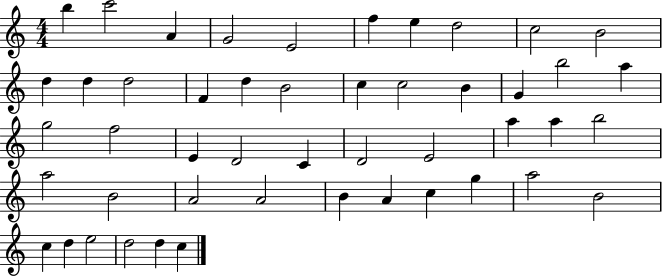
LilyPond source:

{
  \clef treble
  \numericTimeSignature
  \time 4/4
  \key c \major
  b''4 c'''2 a'4 | g'2 e'2 | f''4 e''4 d''2 | c''2 b'2 | \break d''4 d''4 d''2 | f'4 d''4 b'2 | c''4 c''2 b'4 | g'4 b''2 a''4 | \break g''2 f''2 | e'4 d'2 c'4 | d'2 e'2 | a''4 a''4 b''2 | \break a''2 b'2 | a'2 a'2 | b'4 a'4 c''4 g''4 | a''2 b'2 | \break c''4 d''4 e''2 | d''2 d''4 c''4 | \bar "|."
}